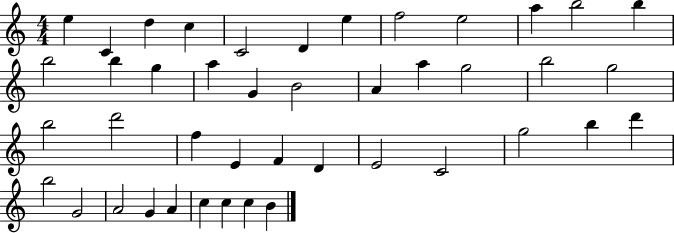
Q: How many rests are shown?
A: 0